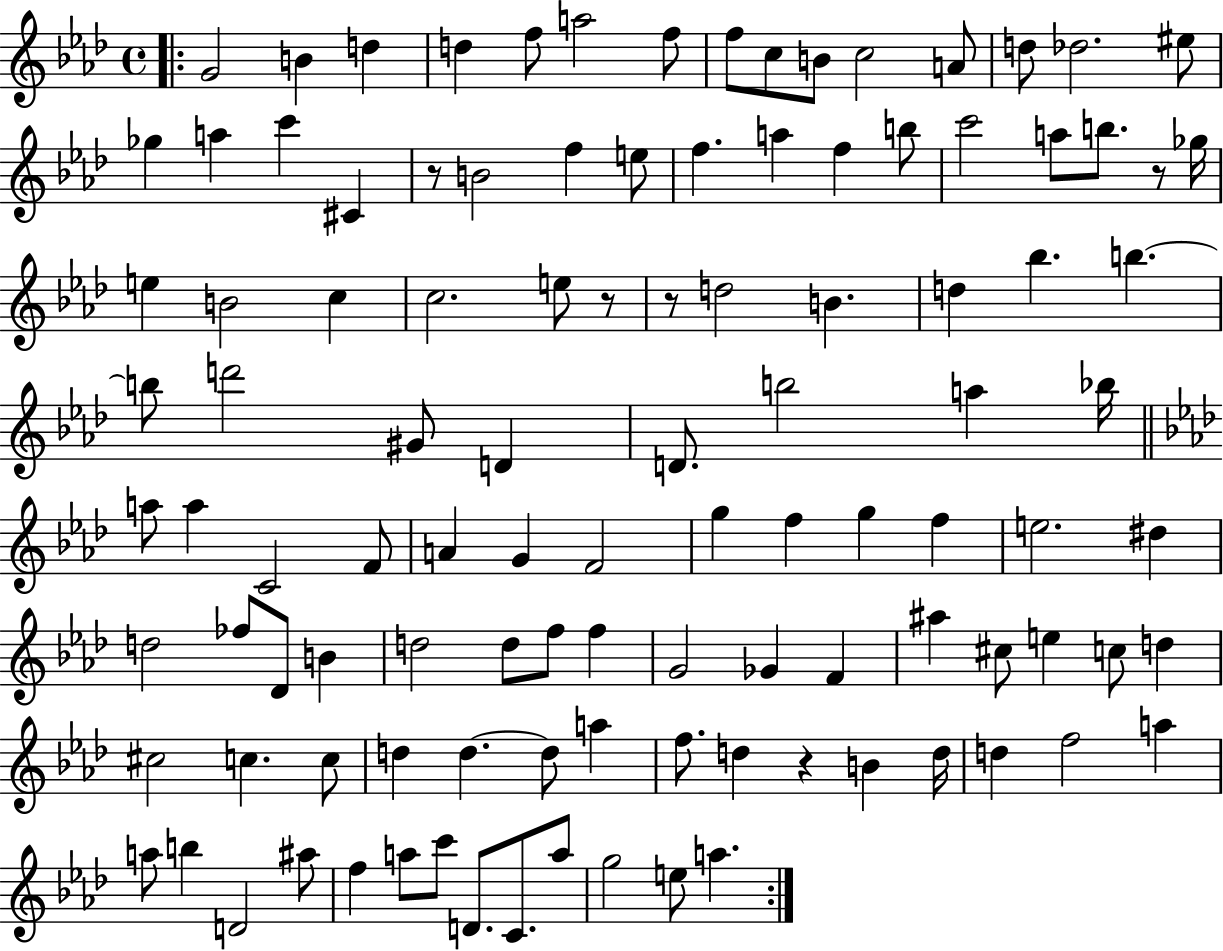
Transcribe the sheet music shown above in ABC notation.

X:1
T:
M:C
L:1/8
K:Ab
|: G4 =B2 =d2 | =d2 f =a4 f | f c =B c4 =A | =d _d6 ^e |
_g2 =a2 c'2 ^C2 | z =B4 f2 =e | f3 =a2 f2 =b | c'4 =a =b3/2 z _g/2 |
=e2 =B4 c2 | c6 =e z | z =d4 =B3 | =d2 b3 =b3- |
=b =d'4 ^G =D2 | =D3/2 =b4 =a2 _b/2 ||
K:Ab
=a =a2 C4 F | =A2 G2 F4 | g2 f2 g2 f2 | =e6 ^d2 |
=d4 _f _D =B2 | =d4 =d f f2 | G4 _G2 F2 | ^a2 ^c =e2 =c =d2 |
^c4 =c3 =c | =d2 =d3- =d =a2 | f3/2 =d2 z2 =B2 =d/2 | =d2 f4 =a2 |
=a =b2 =D4 ^a | f2 =a c' =D3/2 C3/2 =a | g4 =e =a3 :|